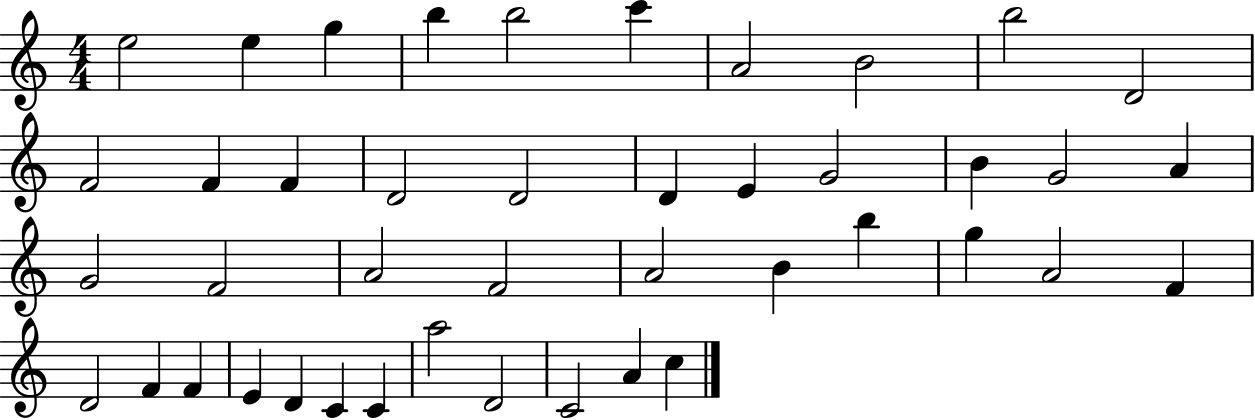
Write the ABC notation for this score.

X:1
T:
M:4/4
L:1/8
K:C
e4 e2 g2 | b2 b4 c'2 | A4 B4 | b4 D4 |
F4 F2 F2 | D4 D4 | D2 E2 G4 | B2 G4 A2 |
G4 F4 | A4 F4 | A4 B2 b2 | g2 A4 F2 |
D4 F2 F2 | E2 D2 C2 C2 | a4 D4 | C4 A2 c2 |]